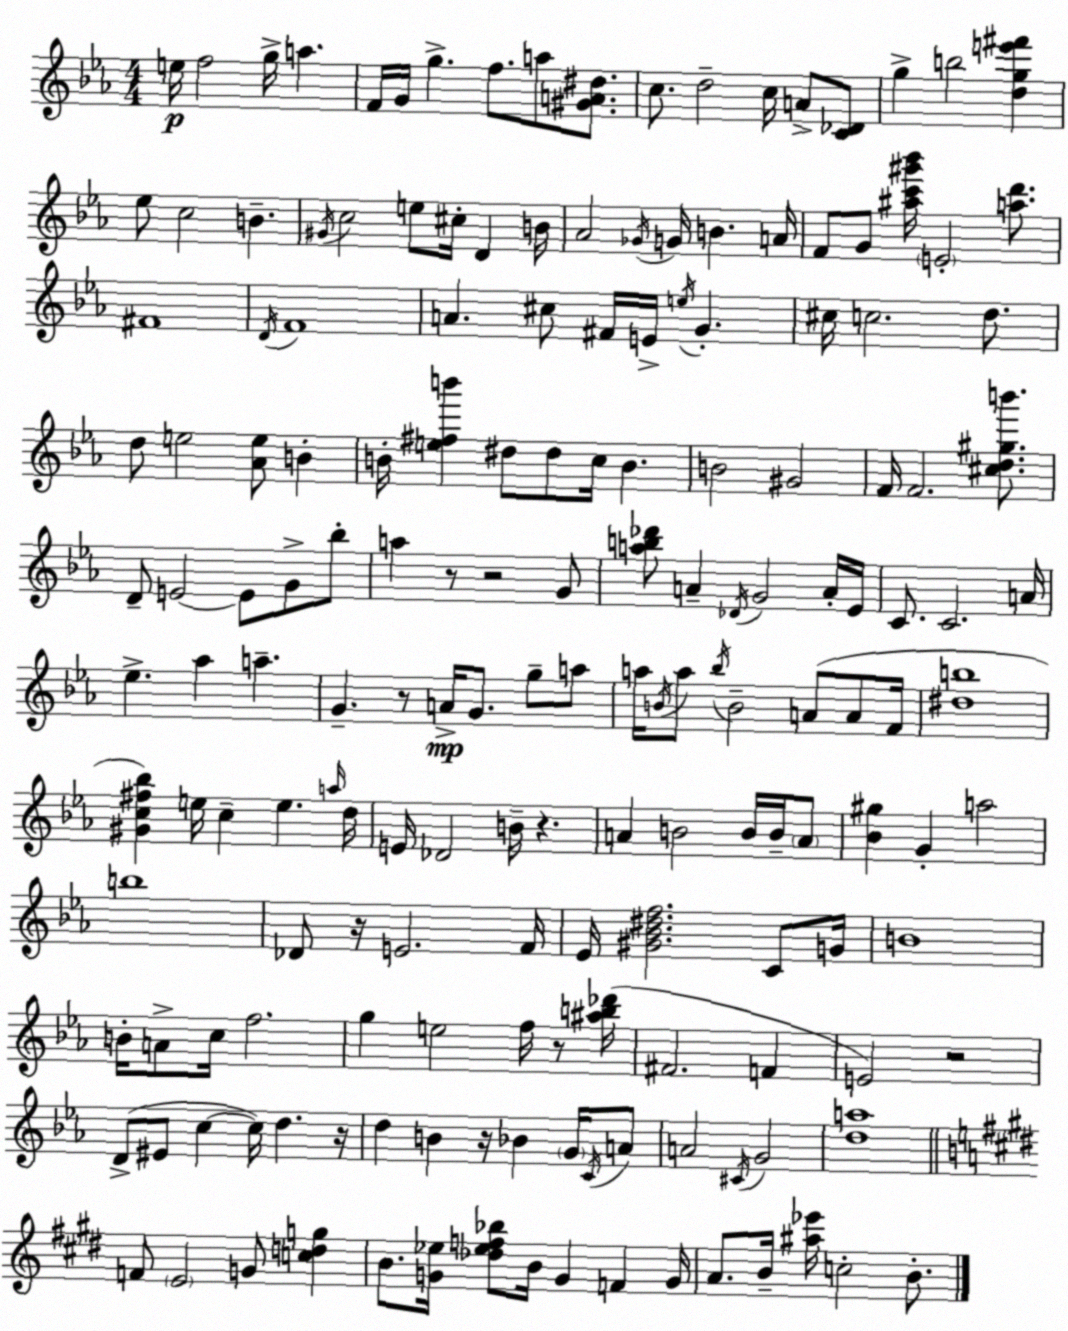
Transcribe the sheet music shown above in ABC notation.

X:1
T:
M:4/4
L:1/8
K:Eb
!p!=e/2 f4 !accent!g/2 =a3 | F/2 G/2 !accent!g3 f3/2 =a [^G=A^d]3/2 | c3/2 !tenuto!d4 c/2 !accent!=A [C_D] | !accent!g2 =b4 [dg=e'^f']2 |
e c4 !tenuto!=B3 | {/^G/2} c4 =e .^c/2 D2 =B/2 | A4 {/_G/2} =G/2 =B3 =A/2 | F G [^ac'^g'b']/2 .=E4 [=ad']3/2 |
^F8 | {/D/2} F8 | =A3 ^c ^F/2 !accent!=E/2 {/=e/2} .G3 | ^c/2 =c6 d3/2 |
d =e4 [A=e] .=B2 | .=B/2 [=e^f=b']2 ^d ^d c/2 =B3 | =B4 ^G4 | F/2 F6 [^cd^g=b']3/2 |
!tenuto!D =E4- =E !accent!G .b | =a2 z z4 G | [=a=b_d'] !tenuto!=A2 {/_D/2} G4 .=A/2 E/2 | C3/2 C6 =A/2 |
!accent!e3 a2 !tenuto!=a3 | !tenuto!G3 z !mp!!accent!=A/2 G3/2 !tenuto!g =a | =a/2 {/=B/2} =a {/_b/2} !tenuto!=B4 (=A =A F/2 | [^d=b]8 |
[^Gc^fb]2) =e/2 !tenuto!c2 =e3 {=a/2} d/2 | =E/2 _D4 !tenuto!=B/2 z3 | =A2 =B4 =B/2 !tenuto!=B/2 =A | [B^g]2 .=G2 =a4 |
=b8 | _D z/2 =E6 F/2 | E/2 [^GB^df]6 C =G/2 | =B8 |
.=B/2 !accent!=A c/2 f6 | g2 =e4 f/2 z ([^a=b_d']/2 | ^F6 =F2 | =E4) z4 |
(!accent!D ^E c2- c/2) d3 z/2 | d2 =B2 z/2 _B2 G/2 {/C/2} =A | =A4 {/^C/2} G4 | [d=a]8 ||
K:E
=F E4 =G [=c=d=g]2 | B3/2 [=G_e]/2 [_d_e=f_b] =B/2 =G2 =F2 =G/2 | A3/2 !tenuto!B/2 [^a_e']/2 .=c4 .B3/2 |]